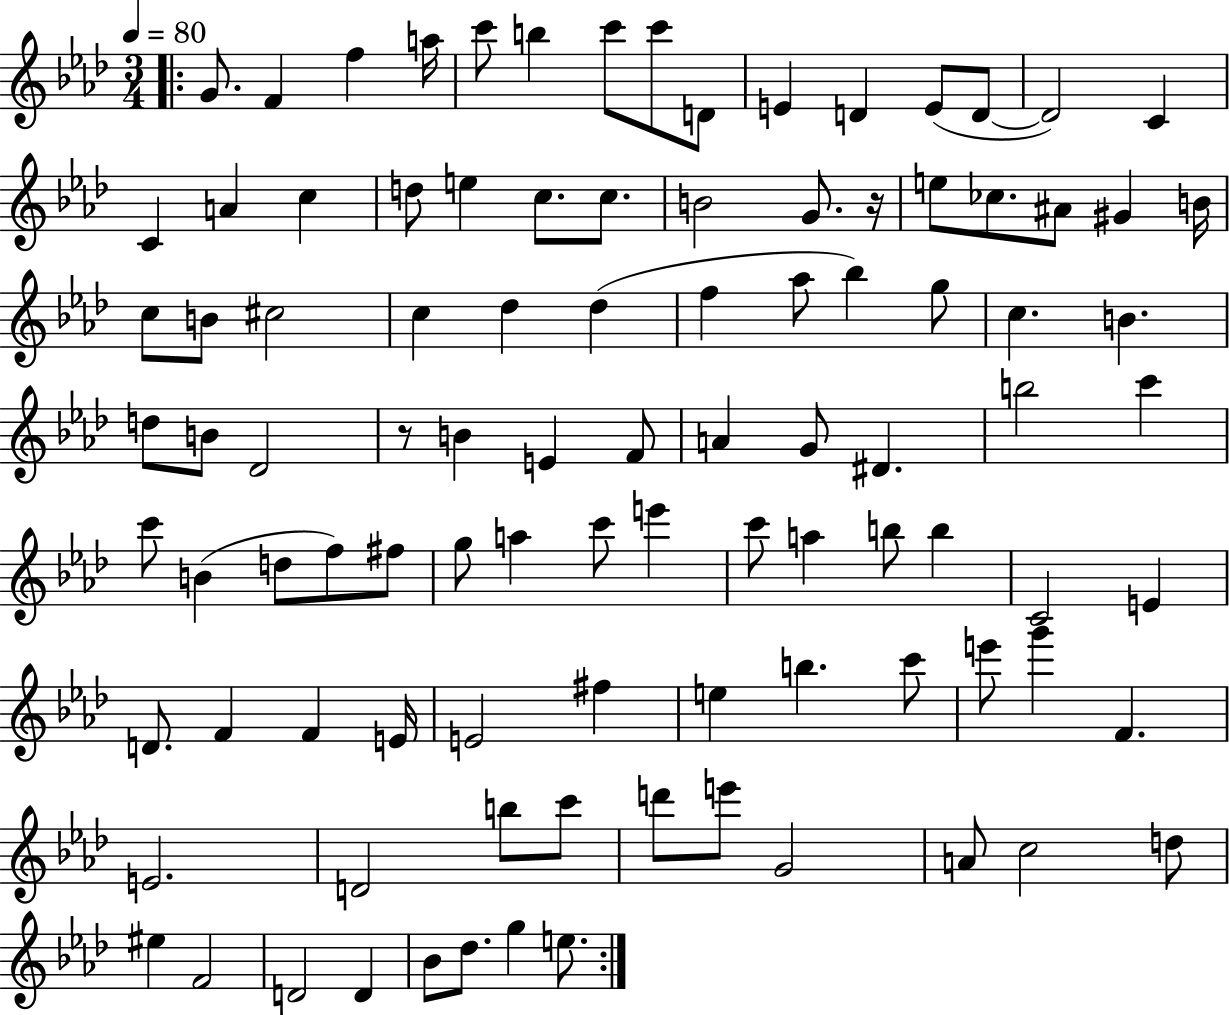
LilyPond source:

{
  \clef treble
  \numericTimeSignature
  \time 3/4
  \key aes \major
  \tempo 4 = 80
  \repeat volta 2 { \bar ".|:" g'8. f'4 f''4 a''16 | c'''8 b''4 c'''8 c'''8 d'8 | e'4 d'4 e'8( d'8~ | d'2) c'4 | \break c'4 a'4 c''4 | d''8 e''4 c''8. c''8. | b'2 g'8. r16 | e''8 ces''8. ais'8 gis'4 b'16 | \break c''8 b'8 cis''2 | c''4 des''4 des''4( | f''4 aes''8 bes''4) g''8 | c''4. b'4. | \break d''8 b'8 des'2 | r8 b'4 e'4 f'8 | a'4 g'8 dis'4. | b''2 c'''4 | \break c'''8 b'4( d''8 f''8) fis''8 | g''8 a''4 c'''8 e'''4 | c'''8 a''4 b''8 b''4 | c'2 e'4 | \break d'8. f'4 f'4 e'16 | e'2 fis''4 | e''4 b''4. c'''8 | e'''8 g'''4 f'4. | \break e'2. | d'2 b''8 c'''8 | d'''8 e'''8 g'2 | a'8 c''2 d''8 | \break eis''4 f'2 | d'2 d'4 | bes'8 des''8. g''4 e''8. | }
}